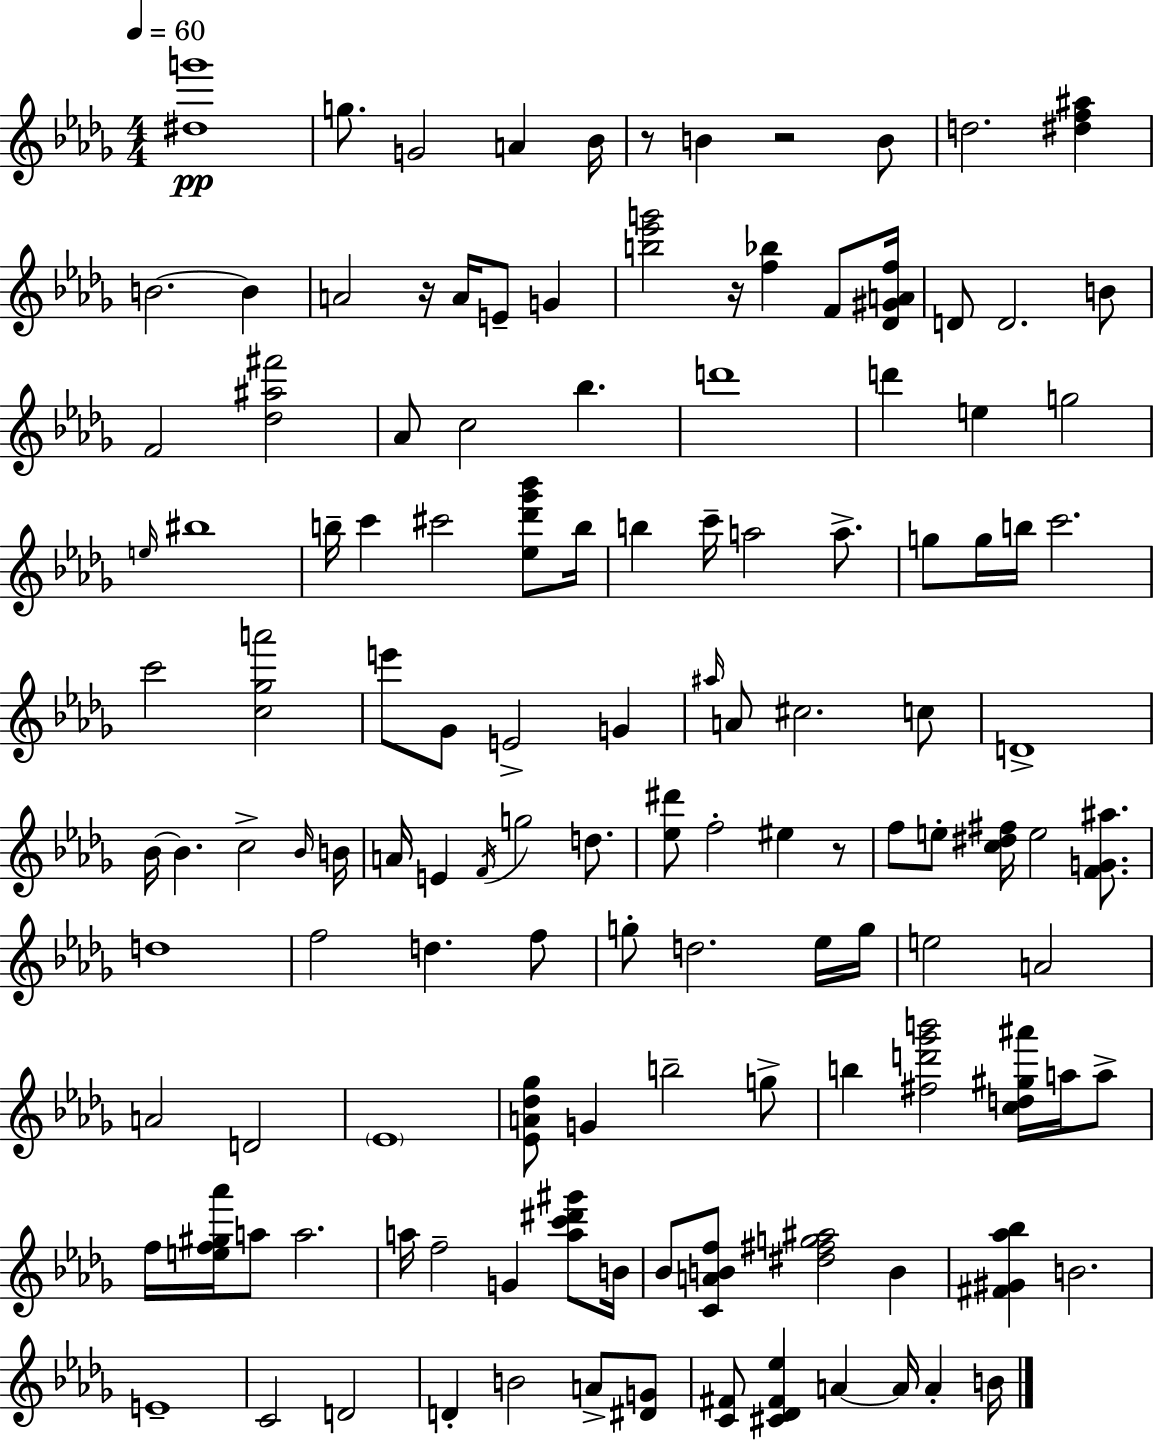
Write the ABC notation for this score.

X:1
T:
M:4/4
L:1/8
Q:1/4=60
K:Bbm
!pp![^d=g']8 | =g3/2 =G4 =A2 B/2 | z =B2 z4 =B | =d6 [^df^a]2 |
=B6- =B2 | =A4 z/2 =A/2 !tenuto!=E =G2 | [=be'=g']4 z/2 [f_b]2 F [D^G=Af]/2 | =D =D6 =B |
F4 [d^a^f']4 | A c4 b3 | =d'8 | =d'2 =e2 =g4 |
{=e/2} ^b8 | !tenuto!=b/2 c'2 ^c'4 [ed'g'_b'] =b/2 | =b2 !tenuto!c'/2 =a4 !accent!=a3/2 | =g =g/2 =b/2 c'6 |
c'4 [cg=a']4 | =e' G !accent!=E4 =G2 | {^a/2} =A ^c6 =c | !accent!=D8 |
B/2- B3 !accent!c4 {B/2} =B/2 | =A/2 =E2 {/F/2} =g4 =d3/2 | [e^d'] .f4 ^e2 z | f .=e [c^d^f]/2 =e4 [=F=G^a]3/2 |
=d8 | f4 =d3 f | .=g =d6 e/2 =g/2 | =e4 =A4 |
=A4 =D4 | E8 | [E=Adg] =G2 !tenuto!=b4 !accent!=g | =b2 [^f=d'g'=b']4 [c=d^g^a']/2 =a/2 !accent!=a |
f/2 [=ef^ga']/2 =a =a6 | =a/2 !tenuto!f4 =G2 [=ac'^d'^g'] =B/2 | B [C=A=Bf] [^d^f=g^a]4 =B2 | [^F^Gab]2 =B6 |
!tenuto!=E8 | C4 =D4 | .=D2 =B4 !accent!=A [^D=G] | [C^F] [^CD^Fe]2 =A2- =A/2 .=A2 =B/2 |]